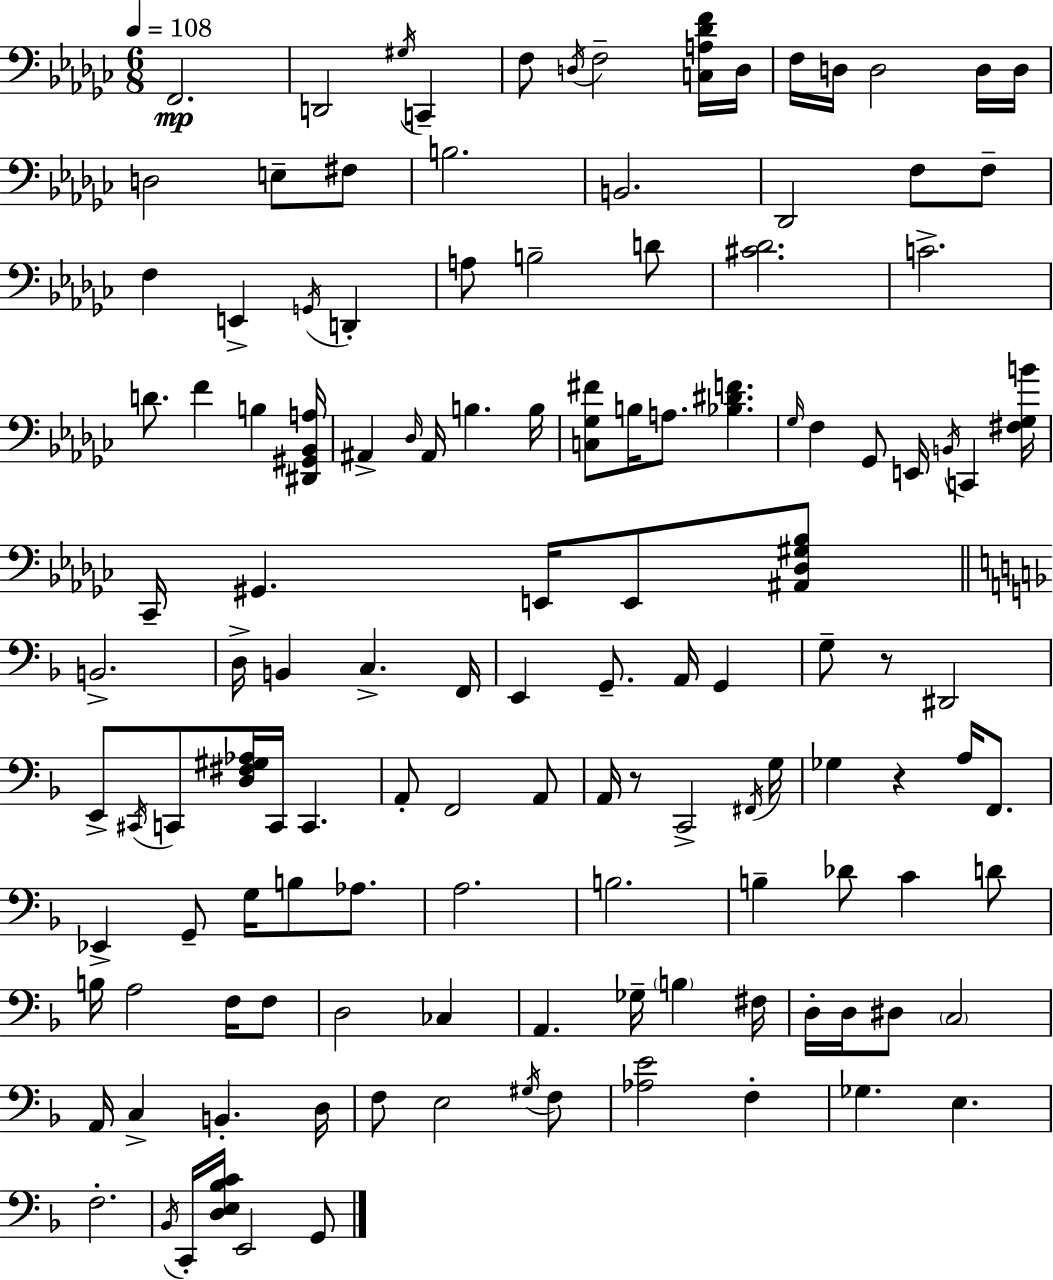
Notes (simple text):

F2/h. D2/h {G#3/s} C2/q F3/e {D3/s} F3/h [C3,A3,Db4,F4]/s D3/s F3/s D3/s D3/h D3/s D3/s D3/h E3/e F#3/e B3/h. B2/h. Db2/h F3/e F3/e F3/q E2/q {G2/s} D2/q A3/e B3/h D4/e [C#4,Db4]/h. C4/h. D4/e. F4/q B3/q [D#2,G#2,Bb2,A3]/s A#2/q {Db3/s} A#2/s B3/q. B3/s [C3,Gb3,F#4]/e B3/s A3/e. [Bb3,D#4,F4]/q. {Gb3/s} F3/q Gb2/e E2/s {B2/s} C2/q [F#3,Gb3,B4]/s Cb2/s G#2/q. E2/s E2/e [A#2,Db3,G#3,Bb3]/e B2/h. D3/s B2/q C3/q. F2/s E2/q G2/e. A2/s G2/q G3/e R/e D#2/h E2/e {C#2/s} C2/e [D3,F#3,G#3,Ab3]/s C2/s C2/q. A2/e F2/h A2/e A2/s R/e C2/h {F#2/s} G3/s Gb3/q R/q A3/s F2/e. Eb2/q G2/e G3/s B3/e Ab3/e. A3/h. B3/h. B3/q Db4/e C4/q D4/e B3/s A3/h F3/s F3/e D3/h Cb3/q A2/q. Gb3/s B3/q F#3/s D3/s D3/s D#3/e C3/h A2/s C3/q B2/q. D3/s F3/e E3/h {G#3/s} F3/e [Ab3,E4]/h F3/q Gb3/q. E3/q. F3/h. {Bb2/s} C2/s [D3,E3,Bb3,C4]/s E2/h G2/e